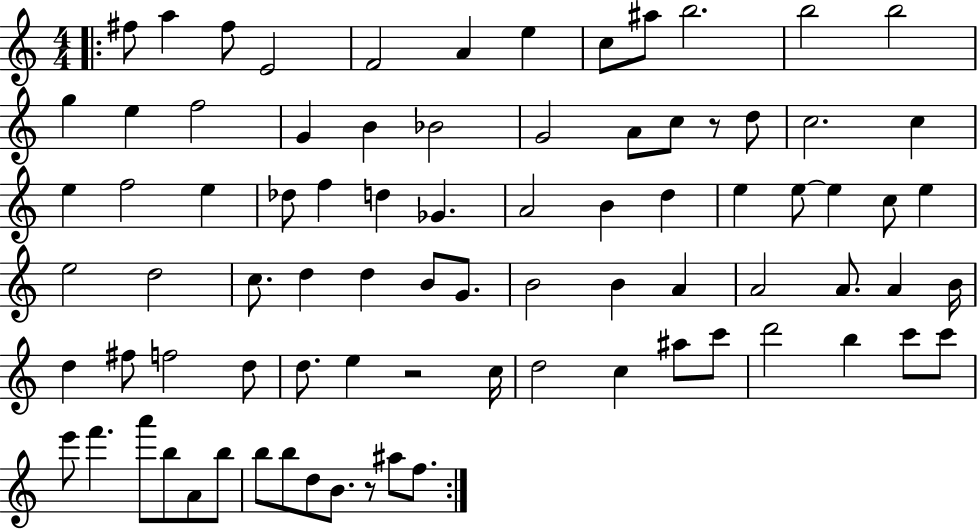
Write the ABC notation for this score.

X:1
T:
M:4/4
L:1/8
K:C
|: ^f a2 ^f E4 | F4 A2 e2 | c ^a b6 | b4 b4 |
g2 e2 f4 | G2 B2 _B4 | G4 A c z d | c6 c2 |
e2 f4 e2 | _d f2 =d2 _G3 | A4 B2 d2 | e2 e- e2 c e2 |
e4 d4 | c3/2 d2 d2 B G3/2 | B4 B2 A2 | A4 A3/2 A2 B/2 |
d2 ^f =f4 d | d3/2 e2 z4 c/2 | d4 c2 ^a c' | d'4 b2 c' c' |
e' f'3 a' b A b | b b d B3/2 z ^a f3/2 :|